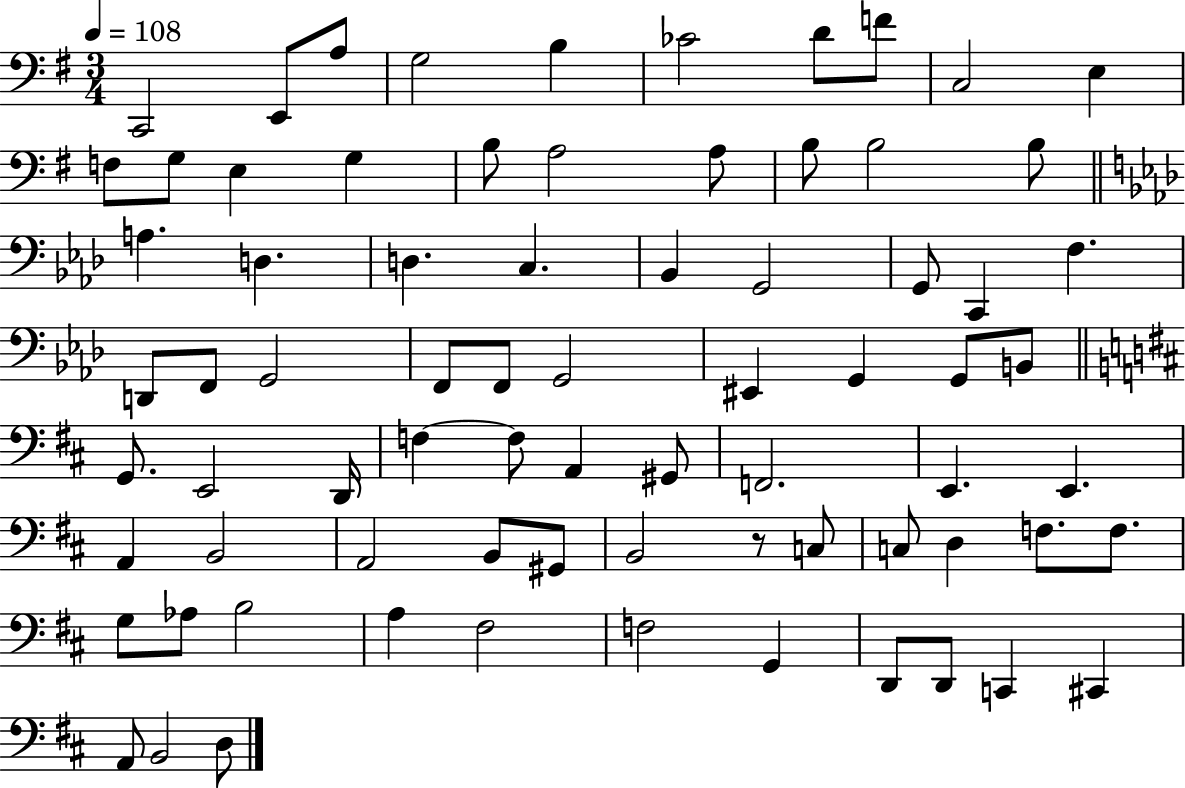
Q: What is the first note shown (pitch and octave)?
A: C2